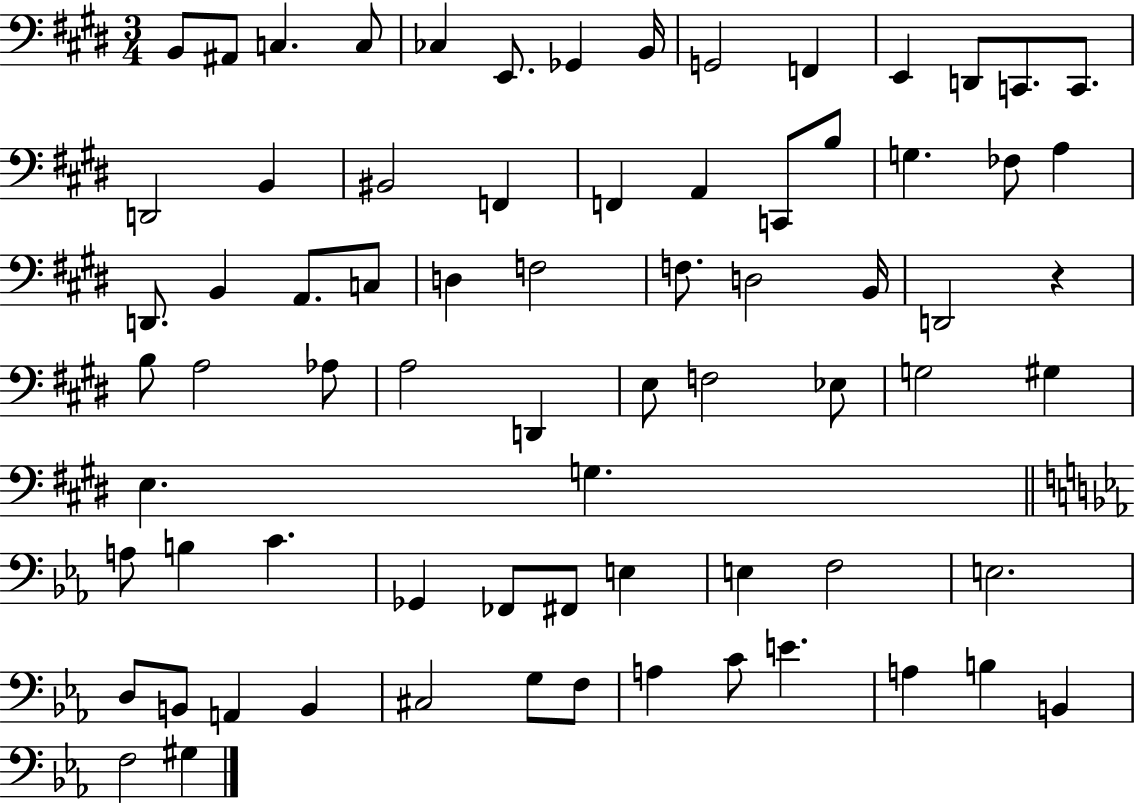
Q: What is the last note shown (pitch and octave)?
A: G#3